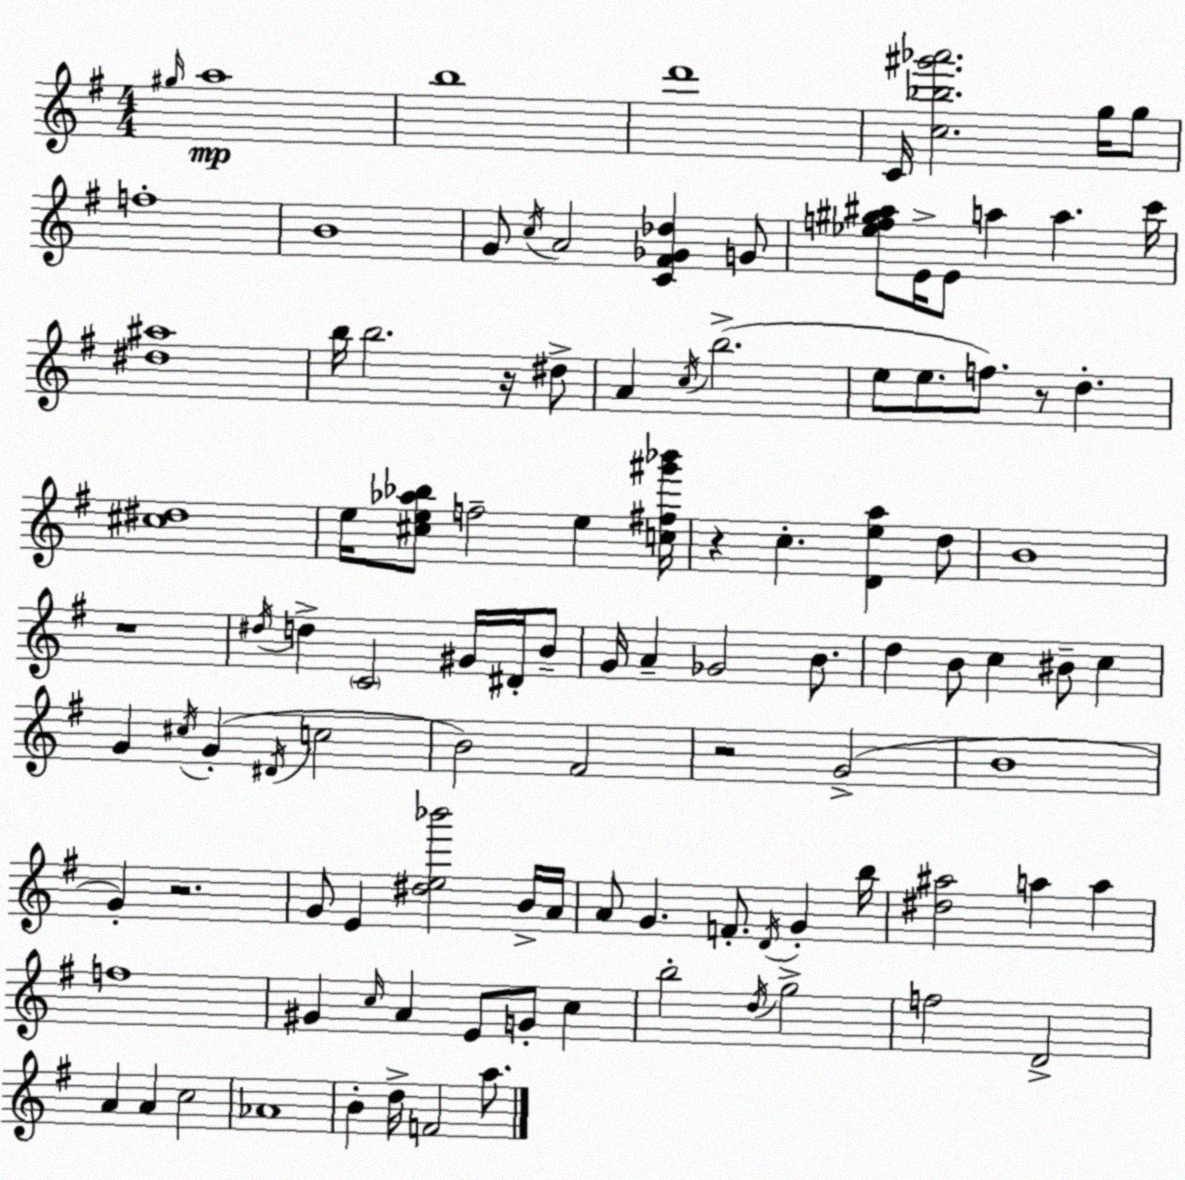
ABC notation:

X:1
T:
M:4/4
L:1/8
K:Em
{^g/2} !mp!a8 | b8 | d'8 | C/2 [c_b^g'_a']6 =g/2 =g |
.=f8 | B8 | G {/c/2} A4 [CF_G_d]2 =G | [_e=f^g^a] !accent!=E/2 =E =a2 =a3 c'/2 |
[^d^a]8 | b/2 b6 z/2 !accent!^d | A2 {/c/2} (!accent!b6 | e e3/2 =f3/2) z .d3 |
[^c^d]8 | e/2 [^ce_a_b] !tenuto!=f4 e2 [=c^f^g'_b']/2 | z2 .c3 [Dea]2 d | B8 |
z8 | {/^d/2} !accent!=d2 C4 ^G/2 .^D/2 !tenuto!B | G/2 !tenuto!A2 _G4 B3/2 | d2 B c2 !tenuto!^B c2 |
G2 {/^c/2} (.G2 {/^D/2} =c4 | B4) F4 | z4 (!accent!G4 | B8 |
.G2) z6 | G E2 [^de_b']4 !accent!=B/2 A/2 | A G3 .=F3/2 {/D/2} .G2 b/2 | [^d^a]4 =a2 =a2 |
=f8 | ^G2 {c/2} A2 E .=G c2 | .b4 {/d/2} !accent!g4 | =f4 !accent!D4 |
A2 A2 c4 | _A8 | .B2 !accent!d/2 =F4 a3/2 |]